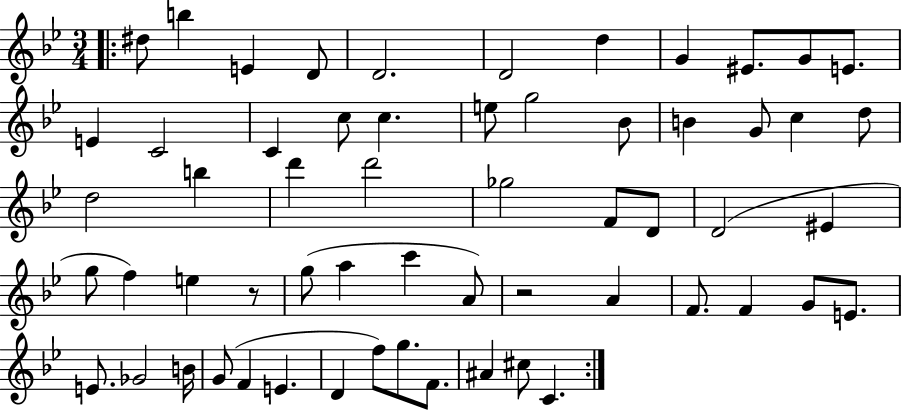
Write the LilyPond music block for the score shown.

{
  \clef treble
  \numericTimeSignature
  \time 3/4
  \key bes \major
  \repeat volta 2 { \bar ".|:" dis''8 b''4 e'4 d'8 | d'2. | d'2 d''4 | g'4 eis'8. g'8 e'8. | \break e'4 c'2 | c'4 c''8 c''4. | e''8 g''2 bes'8 | b'4 g'8 c''4 d''8 | \break d''2 b''4 | d'''4 d'''2 | ges''2 f'8 d'8 | d'2( eis'4 | \break g''8 f''4) e''4 r8 | g''8( a''4 c'''4 a'8) | r2 a'4 | f'8. f'4 g'8 e'8. | \break e'8. ges'2 b'16 | g'8( f'4 e'4. | d'4 f''8) g''8. f'8. | ais'4 cis''8 c'4. | \break }
}